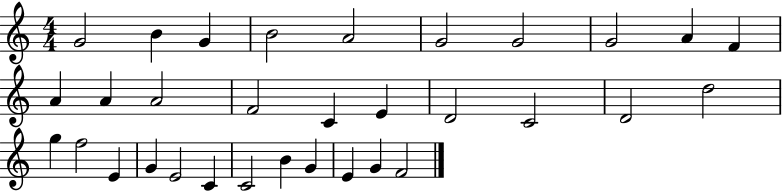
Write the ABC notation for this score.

X:1
T:
M:4/4
L:1/8
K:C
G4 B2 G2 | B4 A4 | G4 G4 | G4 A2 F2 |
A2 A2 A4 | F4 C2 E2 | D4 C4 | D4 d4 |
g2 f4 E2 | G2 E4 C2 | C4 B2 G2 | E2 G2 F4 |]